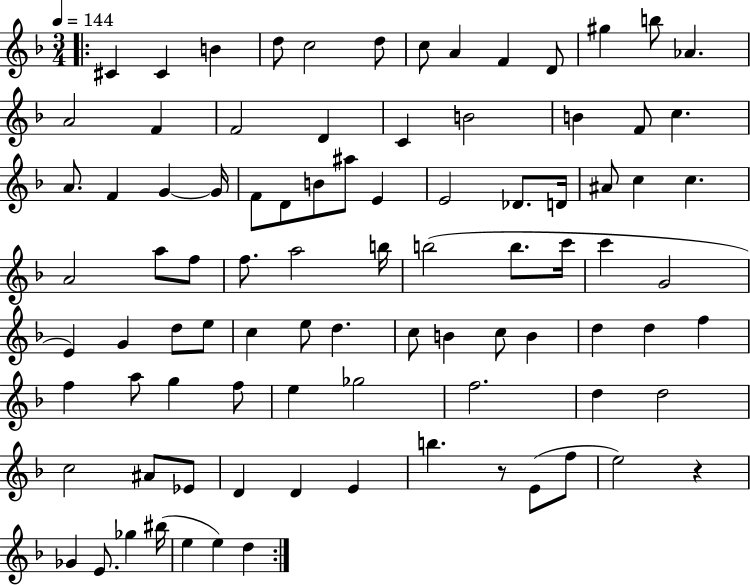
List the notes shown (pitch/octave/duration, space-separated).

C#4/q C#4/q B4/q D5/e C5/h D5/e C5/e A4/q F4/q D4/e G#5/q B5/e Ab4/q. A4/h F4/q F4/h D4/q C4/q B4/h B4/q F4/e C5/q. A4/e. F4/q G4/q G4/s F4/e D4/e B4/e A#5/e E4/q E4/h Db4/e. D4/s A#4/e C5/q C5/q. A4/h A5/e F5/e F5/e. A5/h B5/s B5/h B5/e. C6/s C6/q G4/h E4/q G4/q D5/e E5/e C5/q E5/e D5/q. C5/e B4/q C5/e B4/q D5/q D5/q F5/q F5/q A5/e G5/q F5/e E5/q Gb5/h F5/h. D5/q D5/h C5/h A#4/e Eb4/e D4/q D4/q E4/q B5/q. R/e E4/e F5/e E5/h R/q Gb4/q E4/e. Gb5/q B#5/s E5/q E5/q D5/q